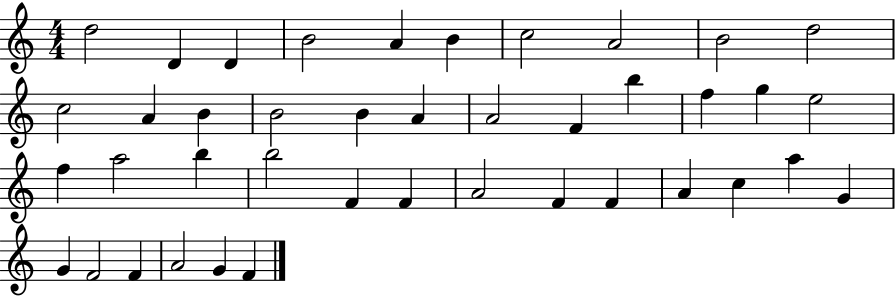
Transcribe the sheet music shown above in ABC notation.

X:1
T:
M:4/4
L:1/8
K:C
d4 D2 D2 | B4 A2 B2 | c4 A4 | B4 d4 |
c4 A2 B2 | B4 B2 A2 | A4 F2 b2 | f2 g2 e4 |
f2 a4 b2 | b4 F2 F2 | A4 F2 F2 | A2 c2 a2 G2 |
G2 F4 F2 | A4 G2 F2 |]